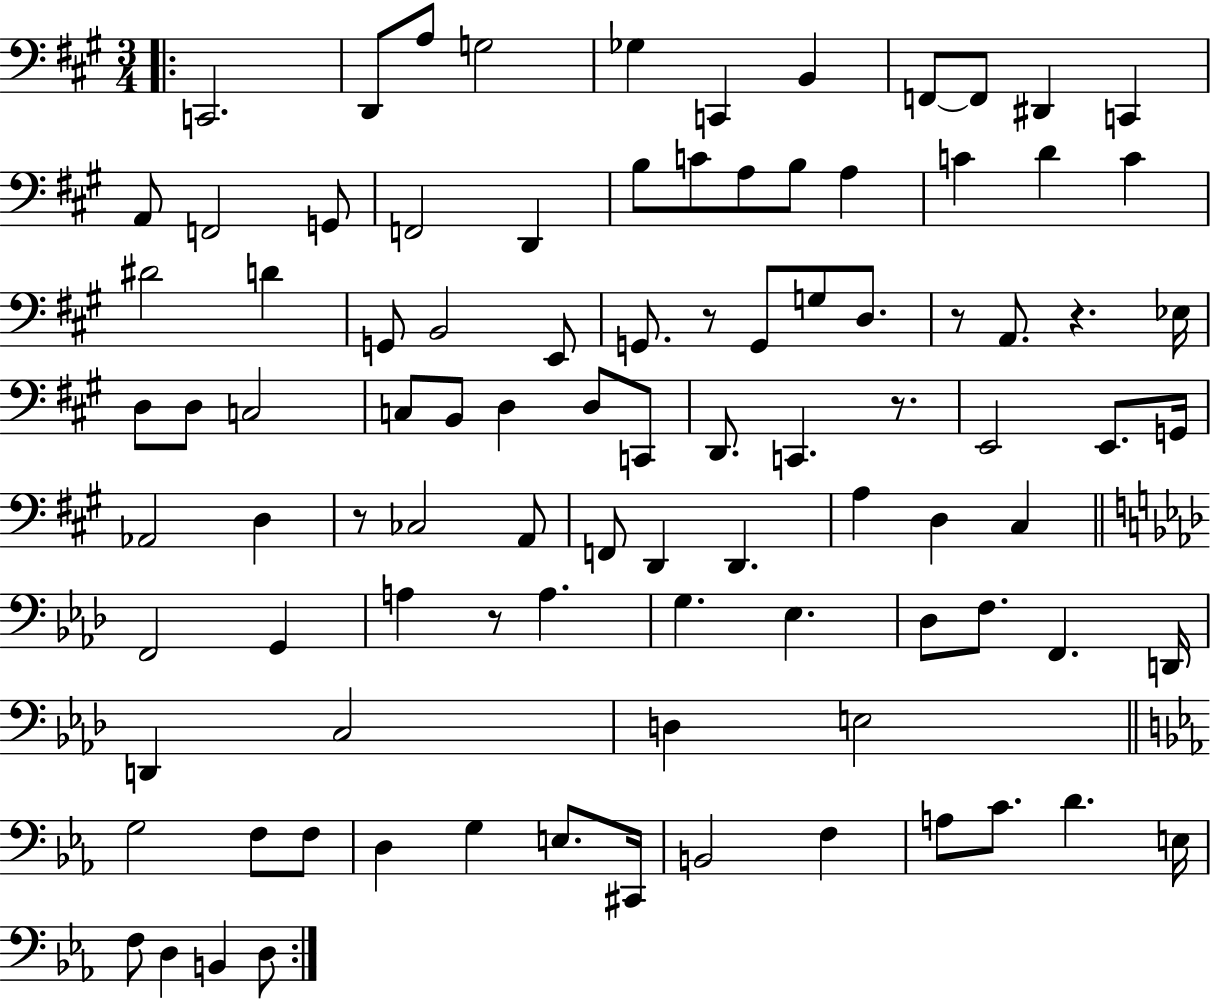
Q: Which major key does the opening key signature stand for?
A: A major